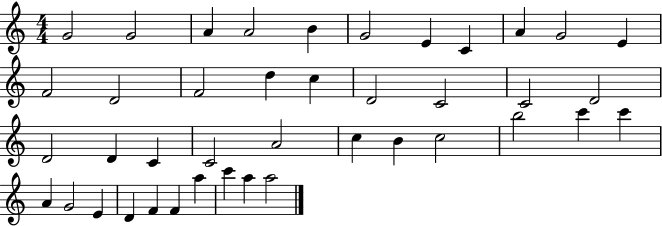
X:1
T:
M:4/4
L:1/8
K:C
G4 G4 | A2 A4 B2 | G4 E2 C2 | A2 G4 E2 |
F4 D4 | F4 d2 c2 | D4 C4 | C4 D4 |
D4 D2 C2 | C4 A4 | c2 B2 c4 | b4 c'2 c'2 |
A2 G4 E2 | D2 F2 F2 a2 | c'2 a2 a4 |]